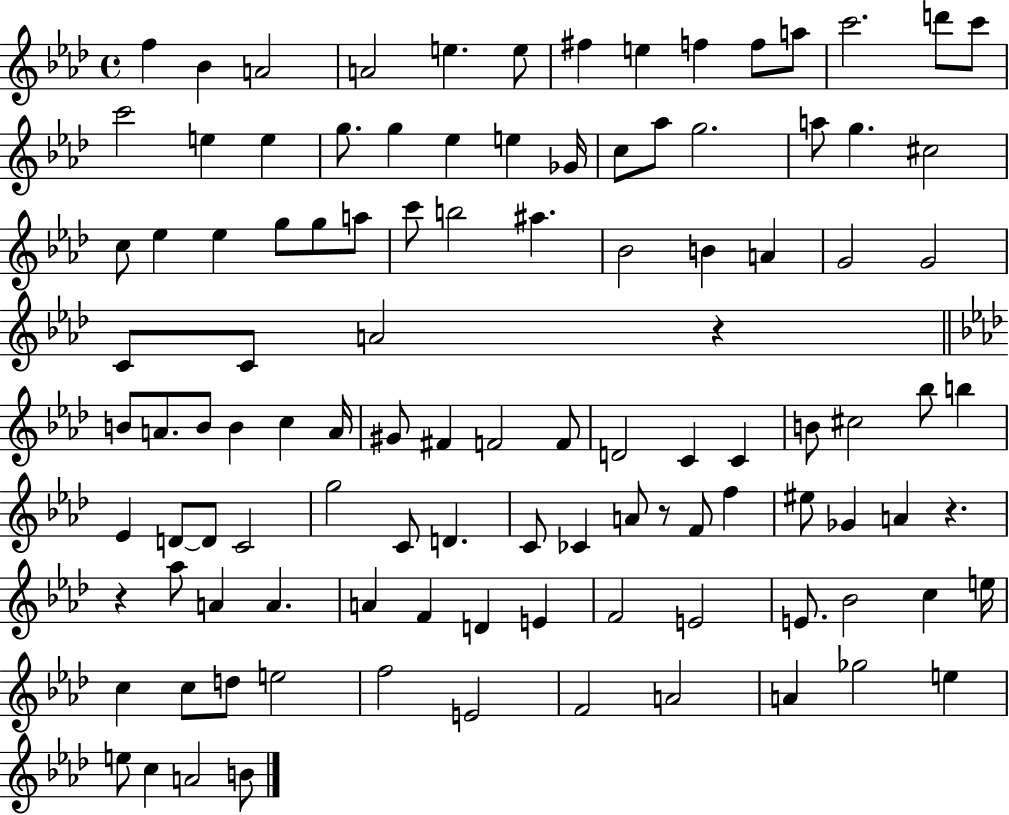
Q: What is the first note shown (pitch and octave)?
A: F5